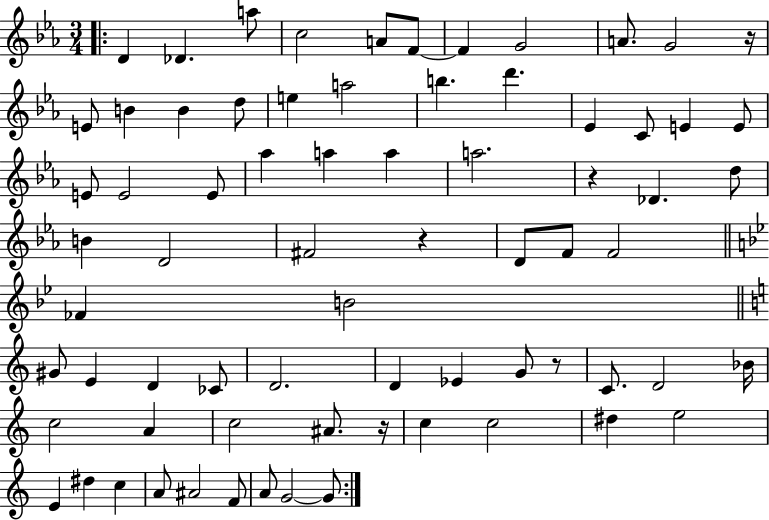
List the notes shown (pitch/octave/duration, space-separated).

D4/q Db4/q. A5/e C5/h A4/e F4/e F4/q G4/h A4/e. G4/h R/s E4/e B4/q B4/q D5/e E5/q A5/h B5/q. D6/q. Eb4/q C4/e E4/q E4/e E4/e E4/h E4/e Ab5/q A5/q A5/q A5/h. R/q Db4/q. D5/e B4/q D4/h F#4/h R/q D4/e F4/e F4/h Fb4/q B4/h G#4/e E4/q D4/q Cb4/e D4/h. D4/q Eb4/q G4/e R/e C4/e. D4/h Bb4/s C5/h A4/q C5/h A#4/e. R/s C5/q C5/h D#5/q E5/h E4/q D#5/q C5/q A4/e A#4/h F4/e A4/e G4/h G4/e